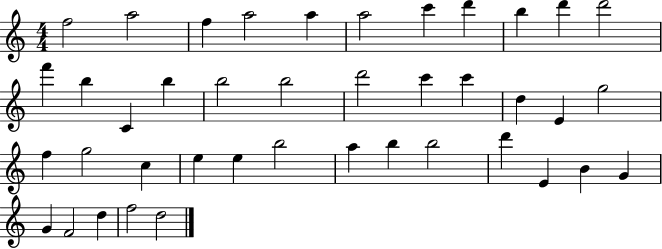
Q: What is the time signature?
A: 4/4